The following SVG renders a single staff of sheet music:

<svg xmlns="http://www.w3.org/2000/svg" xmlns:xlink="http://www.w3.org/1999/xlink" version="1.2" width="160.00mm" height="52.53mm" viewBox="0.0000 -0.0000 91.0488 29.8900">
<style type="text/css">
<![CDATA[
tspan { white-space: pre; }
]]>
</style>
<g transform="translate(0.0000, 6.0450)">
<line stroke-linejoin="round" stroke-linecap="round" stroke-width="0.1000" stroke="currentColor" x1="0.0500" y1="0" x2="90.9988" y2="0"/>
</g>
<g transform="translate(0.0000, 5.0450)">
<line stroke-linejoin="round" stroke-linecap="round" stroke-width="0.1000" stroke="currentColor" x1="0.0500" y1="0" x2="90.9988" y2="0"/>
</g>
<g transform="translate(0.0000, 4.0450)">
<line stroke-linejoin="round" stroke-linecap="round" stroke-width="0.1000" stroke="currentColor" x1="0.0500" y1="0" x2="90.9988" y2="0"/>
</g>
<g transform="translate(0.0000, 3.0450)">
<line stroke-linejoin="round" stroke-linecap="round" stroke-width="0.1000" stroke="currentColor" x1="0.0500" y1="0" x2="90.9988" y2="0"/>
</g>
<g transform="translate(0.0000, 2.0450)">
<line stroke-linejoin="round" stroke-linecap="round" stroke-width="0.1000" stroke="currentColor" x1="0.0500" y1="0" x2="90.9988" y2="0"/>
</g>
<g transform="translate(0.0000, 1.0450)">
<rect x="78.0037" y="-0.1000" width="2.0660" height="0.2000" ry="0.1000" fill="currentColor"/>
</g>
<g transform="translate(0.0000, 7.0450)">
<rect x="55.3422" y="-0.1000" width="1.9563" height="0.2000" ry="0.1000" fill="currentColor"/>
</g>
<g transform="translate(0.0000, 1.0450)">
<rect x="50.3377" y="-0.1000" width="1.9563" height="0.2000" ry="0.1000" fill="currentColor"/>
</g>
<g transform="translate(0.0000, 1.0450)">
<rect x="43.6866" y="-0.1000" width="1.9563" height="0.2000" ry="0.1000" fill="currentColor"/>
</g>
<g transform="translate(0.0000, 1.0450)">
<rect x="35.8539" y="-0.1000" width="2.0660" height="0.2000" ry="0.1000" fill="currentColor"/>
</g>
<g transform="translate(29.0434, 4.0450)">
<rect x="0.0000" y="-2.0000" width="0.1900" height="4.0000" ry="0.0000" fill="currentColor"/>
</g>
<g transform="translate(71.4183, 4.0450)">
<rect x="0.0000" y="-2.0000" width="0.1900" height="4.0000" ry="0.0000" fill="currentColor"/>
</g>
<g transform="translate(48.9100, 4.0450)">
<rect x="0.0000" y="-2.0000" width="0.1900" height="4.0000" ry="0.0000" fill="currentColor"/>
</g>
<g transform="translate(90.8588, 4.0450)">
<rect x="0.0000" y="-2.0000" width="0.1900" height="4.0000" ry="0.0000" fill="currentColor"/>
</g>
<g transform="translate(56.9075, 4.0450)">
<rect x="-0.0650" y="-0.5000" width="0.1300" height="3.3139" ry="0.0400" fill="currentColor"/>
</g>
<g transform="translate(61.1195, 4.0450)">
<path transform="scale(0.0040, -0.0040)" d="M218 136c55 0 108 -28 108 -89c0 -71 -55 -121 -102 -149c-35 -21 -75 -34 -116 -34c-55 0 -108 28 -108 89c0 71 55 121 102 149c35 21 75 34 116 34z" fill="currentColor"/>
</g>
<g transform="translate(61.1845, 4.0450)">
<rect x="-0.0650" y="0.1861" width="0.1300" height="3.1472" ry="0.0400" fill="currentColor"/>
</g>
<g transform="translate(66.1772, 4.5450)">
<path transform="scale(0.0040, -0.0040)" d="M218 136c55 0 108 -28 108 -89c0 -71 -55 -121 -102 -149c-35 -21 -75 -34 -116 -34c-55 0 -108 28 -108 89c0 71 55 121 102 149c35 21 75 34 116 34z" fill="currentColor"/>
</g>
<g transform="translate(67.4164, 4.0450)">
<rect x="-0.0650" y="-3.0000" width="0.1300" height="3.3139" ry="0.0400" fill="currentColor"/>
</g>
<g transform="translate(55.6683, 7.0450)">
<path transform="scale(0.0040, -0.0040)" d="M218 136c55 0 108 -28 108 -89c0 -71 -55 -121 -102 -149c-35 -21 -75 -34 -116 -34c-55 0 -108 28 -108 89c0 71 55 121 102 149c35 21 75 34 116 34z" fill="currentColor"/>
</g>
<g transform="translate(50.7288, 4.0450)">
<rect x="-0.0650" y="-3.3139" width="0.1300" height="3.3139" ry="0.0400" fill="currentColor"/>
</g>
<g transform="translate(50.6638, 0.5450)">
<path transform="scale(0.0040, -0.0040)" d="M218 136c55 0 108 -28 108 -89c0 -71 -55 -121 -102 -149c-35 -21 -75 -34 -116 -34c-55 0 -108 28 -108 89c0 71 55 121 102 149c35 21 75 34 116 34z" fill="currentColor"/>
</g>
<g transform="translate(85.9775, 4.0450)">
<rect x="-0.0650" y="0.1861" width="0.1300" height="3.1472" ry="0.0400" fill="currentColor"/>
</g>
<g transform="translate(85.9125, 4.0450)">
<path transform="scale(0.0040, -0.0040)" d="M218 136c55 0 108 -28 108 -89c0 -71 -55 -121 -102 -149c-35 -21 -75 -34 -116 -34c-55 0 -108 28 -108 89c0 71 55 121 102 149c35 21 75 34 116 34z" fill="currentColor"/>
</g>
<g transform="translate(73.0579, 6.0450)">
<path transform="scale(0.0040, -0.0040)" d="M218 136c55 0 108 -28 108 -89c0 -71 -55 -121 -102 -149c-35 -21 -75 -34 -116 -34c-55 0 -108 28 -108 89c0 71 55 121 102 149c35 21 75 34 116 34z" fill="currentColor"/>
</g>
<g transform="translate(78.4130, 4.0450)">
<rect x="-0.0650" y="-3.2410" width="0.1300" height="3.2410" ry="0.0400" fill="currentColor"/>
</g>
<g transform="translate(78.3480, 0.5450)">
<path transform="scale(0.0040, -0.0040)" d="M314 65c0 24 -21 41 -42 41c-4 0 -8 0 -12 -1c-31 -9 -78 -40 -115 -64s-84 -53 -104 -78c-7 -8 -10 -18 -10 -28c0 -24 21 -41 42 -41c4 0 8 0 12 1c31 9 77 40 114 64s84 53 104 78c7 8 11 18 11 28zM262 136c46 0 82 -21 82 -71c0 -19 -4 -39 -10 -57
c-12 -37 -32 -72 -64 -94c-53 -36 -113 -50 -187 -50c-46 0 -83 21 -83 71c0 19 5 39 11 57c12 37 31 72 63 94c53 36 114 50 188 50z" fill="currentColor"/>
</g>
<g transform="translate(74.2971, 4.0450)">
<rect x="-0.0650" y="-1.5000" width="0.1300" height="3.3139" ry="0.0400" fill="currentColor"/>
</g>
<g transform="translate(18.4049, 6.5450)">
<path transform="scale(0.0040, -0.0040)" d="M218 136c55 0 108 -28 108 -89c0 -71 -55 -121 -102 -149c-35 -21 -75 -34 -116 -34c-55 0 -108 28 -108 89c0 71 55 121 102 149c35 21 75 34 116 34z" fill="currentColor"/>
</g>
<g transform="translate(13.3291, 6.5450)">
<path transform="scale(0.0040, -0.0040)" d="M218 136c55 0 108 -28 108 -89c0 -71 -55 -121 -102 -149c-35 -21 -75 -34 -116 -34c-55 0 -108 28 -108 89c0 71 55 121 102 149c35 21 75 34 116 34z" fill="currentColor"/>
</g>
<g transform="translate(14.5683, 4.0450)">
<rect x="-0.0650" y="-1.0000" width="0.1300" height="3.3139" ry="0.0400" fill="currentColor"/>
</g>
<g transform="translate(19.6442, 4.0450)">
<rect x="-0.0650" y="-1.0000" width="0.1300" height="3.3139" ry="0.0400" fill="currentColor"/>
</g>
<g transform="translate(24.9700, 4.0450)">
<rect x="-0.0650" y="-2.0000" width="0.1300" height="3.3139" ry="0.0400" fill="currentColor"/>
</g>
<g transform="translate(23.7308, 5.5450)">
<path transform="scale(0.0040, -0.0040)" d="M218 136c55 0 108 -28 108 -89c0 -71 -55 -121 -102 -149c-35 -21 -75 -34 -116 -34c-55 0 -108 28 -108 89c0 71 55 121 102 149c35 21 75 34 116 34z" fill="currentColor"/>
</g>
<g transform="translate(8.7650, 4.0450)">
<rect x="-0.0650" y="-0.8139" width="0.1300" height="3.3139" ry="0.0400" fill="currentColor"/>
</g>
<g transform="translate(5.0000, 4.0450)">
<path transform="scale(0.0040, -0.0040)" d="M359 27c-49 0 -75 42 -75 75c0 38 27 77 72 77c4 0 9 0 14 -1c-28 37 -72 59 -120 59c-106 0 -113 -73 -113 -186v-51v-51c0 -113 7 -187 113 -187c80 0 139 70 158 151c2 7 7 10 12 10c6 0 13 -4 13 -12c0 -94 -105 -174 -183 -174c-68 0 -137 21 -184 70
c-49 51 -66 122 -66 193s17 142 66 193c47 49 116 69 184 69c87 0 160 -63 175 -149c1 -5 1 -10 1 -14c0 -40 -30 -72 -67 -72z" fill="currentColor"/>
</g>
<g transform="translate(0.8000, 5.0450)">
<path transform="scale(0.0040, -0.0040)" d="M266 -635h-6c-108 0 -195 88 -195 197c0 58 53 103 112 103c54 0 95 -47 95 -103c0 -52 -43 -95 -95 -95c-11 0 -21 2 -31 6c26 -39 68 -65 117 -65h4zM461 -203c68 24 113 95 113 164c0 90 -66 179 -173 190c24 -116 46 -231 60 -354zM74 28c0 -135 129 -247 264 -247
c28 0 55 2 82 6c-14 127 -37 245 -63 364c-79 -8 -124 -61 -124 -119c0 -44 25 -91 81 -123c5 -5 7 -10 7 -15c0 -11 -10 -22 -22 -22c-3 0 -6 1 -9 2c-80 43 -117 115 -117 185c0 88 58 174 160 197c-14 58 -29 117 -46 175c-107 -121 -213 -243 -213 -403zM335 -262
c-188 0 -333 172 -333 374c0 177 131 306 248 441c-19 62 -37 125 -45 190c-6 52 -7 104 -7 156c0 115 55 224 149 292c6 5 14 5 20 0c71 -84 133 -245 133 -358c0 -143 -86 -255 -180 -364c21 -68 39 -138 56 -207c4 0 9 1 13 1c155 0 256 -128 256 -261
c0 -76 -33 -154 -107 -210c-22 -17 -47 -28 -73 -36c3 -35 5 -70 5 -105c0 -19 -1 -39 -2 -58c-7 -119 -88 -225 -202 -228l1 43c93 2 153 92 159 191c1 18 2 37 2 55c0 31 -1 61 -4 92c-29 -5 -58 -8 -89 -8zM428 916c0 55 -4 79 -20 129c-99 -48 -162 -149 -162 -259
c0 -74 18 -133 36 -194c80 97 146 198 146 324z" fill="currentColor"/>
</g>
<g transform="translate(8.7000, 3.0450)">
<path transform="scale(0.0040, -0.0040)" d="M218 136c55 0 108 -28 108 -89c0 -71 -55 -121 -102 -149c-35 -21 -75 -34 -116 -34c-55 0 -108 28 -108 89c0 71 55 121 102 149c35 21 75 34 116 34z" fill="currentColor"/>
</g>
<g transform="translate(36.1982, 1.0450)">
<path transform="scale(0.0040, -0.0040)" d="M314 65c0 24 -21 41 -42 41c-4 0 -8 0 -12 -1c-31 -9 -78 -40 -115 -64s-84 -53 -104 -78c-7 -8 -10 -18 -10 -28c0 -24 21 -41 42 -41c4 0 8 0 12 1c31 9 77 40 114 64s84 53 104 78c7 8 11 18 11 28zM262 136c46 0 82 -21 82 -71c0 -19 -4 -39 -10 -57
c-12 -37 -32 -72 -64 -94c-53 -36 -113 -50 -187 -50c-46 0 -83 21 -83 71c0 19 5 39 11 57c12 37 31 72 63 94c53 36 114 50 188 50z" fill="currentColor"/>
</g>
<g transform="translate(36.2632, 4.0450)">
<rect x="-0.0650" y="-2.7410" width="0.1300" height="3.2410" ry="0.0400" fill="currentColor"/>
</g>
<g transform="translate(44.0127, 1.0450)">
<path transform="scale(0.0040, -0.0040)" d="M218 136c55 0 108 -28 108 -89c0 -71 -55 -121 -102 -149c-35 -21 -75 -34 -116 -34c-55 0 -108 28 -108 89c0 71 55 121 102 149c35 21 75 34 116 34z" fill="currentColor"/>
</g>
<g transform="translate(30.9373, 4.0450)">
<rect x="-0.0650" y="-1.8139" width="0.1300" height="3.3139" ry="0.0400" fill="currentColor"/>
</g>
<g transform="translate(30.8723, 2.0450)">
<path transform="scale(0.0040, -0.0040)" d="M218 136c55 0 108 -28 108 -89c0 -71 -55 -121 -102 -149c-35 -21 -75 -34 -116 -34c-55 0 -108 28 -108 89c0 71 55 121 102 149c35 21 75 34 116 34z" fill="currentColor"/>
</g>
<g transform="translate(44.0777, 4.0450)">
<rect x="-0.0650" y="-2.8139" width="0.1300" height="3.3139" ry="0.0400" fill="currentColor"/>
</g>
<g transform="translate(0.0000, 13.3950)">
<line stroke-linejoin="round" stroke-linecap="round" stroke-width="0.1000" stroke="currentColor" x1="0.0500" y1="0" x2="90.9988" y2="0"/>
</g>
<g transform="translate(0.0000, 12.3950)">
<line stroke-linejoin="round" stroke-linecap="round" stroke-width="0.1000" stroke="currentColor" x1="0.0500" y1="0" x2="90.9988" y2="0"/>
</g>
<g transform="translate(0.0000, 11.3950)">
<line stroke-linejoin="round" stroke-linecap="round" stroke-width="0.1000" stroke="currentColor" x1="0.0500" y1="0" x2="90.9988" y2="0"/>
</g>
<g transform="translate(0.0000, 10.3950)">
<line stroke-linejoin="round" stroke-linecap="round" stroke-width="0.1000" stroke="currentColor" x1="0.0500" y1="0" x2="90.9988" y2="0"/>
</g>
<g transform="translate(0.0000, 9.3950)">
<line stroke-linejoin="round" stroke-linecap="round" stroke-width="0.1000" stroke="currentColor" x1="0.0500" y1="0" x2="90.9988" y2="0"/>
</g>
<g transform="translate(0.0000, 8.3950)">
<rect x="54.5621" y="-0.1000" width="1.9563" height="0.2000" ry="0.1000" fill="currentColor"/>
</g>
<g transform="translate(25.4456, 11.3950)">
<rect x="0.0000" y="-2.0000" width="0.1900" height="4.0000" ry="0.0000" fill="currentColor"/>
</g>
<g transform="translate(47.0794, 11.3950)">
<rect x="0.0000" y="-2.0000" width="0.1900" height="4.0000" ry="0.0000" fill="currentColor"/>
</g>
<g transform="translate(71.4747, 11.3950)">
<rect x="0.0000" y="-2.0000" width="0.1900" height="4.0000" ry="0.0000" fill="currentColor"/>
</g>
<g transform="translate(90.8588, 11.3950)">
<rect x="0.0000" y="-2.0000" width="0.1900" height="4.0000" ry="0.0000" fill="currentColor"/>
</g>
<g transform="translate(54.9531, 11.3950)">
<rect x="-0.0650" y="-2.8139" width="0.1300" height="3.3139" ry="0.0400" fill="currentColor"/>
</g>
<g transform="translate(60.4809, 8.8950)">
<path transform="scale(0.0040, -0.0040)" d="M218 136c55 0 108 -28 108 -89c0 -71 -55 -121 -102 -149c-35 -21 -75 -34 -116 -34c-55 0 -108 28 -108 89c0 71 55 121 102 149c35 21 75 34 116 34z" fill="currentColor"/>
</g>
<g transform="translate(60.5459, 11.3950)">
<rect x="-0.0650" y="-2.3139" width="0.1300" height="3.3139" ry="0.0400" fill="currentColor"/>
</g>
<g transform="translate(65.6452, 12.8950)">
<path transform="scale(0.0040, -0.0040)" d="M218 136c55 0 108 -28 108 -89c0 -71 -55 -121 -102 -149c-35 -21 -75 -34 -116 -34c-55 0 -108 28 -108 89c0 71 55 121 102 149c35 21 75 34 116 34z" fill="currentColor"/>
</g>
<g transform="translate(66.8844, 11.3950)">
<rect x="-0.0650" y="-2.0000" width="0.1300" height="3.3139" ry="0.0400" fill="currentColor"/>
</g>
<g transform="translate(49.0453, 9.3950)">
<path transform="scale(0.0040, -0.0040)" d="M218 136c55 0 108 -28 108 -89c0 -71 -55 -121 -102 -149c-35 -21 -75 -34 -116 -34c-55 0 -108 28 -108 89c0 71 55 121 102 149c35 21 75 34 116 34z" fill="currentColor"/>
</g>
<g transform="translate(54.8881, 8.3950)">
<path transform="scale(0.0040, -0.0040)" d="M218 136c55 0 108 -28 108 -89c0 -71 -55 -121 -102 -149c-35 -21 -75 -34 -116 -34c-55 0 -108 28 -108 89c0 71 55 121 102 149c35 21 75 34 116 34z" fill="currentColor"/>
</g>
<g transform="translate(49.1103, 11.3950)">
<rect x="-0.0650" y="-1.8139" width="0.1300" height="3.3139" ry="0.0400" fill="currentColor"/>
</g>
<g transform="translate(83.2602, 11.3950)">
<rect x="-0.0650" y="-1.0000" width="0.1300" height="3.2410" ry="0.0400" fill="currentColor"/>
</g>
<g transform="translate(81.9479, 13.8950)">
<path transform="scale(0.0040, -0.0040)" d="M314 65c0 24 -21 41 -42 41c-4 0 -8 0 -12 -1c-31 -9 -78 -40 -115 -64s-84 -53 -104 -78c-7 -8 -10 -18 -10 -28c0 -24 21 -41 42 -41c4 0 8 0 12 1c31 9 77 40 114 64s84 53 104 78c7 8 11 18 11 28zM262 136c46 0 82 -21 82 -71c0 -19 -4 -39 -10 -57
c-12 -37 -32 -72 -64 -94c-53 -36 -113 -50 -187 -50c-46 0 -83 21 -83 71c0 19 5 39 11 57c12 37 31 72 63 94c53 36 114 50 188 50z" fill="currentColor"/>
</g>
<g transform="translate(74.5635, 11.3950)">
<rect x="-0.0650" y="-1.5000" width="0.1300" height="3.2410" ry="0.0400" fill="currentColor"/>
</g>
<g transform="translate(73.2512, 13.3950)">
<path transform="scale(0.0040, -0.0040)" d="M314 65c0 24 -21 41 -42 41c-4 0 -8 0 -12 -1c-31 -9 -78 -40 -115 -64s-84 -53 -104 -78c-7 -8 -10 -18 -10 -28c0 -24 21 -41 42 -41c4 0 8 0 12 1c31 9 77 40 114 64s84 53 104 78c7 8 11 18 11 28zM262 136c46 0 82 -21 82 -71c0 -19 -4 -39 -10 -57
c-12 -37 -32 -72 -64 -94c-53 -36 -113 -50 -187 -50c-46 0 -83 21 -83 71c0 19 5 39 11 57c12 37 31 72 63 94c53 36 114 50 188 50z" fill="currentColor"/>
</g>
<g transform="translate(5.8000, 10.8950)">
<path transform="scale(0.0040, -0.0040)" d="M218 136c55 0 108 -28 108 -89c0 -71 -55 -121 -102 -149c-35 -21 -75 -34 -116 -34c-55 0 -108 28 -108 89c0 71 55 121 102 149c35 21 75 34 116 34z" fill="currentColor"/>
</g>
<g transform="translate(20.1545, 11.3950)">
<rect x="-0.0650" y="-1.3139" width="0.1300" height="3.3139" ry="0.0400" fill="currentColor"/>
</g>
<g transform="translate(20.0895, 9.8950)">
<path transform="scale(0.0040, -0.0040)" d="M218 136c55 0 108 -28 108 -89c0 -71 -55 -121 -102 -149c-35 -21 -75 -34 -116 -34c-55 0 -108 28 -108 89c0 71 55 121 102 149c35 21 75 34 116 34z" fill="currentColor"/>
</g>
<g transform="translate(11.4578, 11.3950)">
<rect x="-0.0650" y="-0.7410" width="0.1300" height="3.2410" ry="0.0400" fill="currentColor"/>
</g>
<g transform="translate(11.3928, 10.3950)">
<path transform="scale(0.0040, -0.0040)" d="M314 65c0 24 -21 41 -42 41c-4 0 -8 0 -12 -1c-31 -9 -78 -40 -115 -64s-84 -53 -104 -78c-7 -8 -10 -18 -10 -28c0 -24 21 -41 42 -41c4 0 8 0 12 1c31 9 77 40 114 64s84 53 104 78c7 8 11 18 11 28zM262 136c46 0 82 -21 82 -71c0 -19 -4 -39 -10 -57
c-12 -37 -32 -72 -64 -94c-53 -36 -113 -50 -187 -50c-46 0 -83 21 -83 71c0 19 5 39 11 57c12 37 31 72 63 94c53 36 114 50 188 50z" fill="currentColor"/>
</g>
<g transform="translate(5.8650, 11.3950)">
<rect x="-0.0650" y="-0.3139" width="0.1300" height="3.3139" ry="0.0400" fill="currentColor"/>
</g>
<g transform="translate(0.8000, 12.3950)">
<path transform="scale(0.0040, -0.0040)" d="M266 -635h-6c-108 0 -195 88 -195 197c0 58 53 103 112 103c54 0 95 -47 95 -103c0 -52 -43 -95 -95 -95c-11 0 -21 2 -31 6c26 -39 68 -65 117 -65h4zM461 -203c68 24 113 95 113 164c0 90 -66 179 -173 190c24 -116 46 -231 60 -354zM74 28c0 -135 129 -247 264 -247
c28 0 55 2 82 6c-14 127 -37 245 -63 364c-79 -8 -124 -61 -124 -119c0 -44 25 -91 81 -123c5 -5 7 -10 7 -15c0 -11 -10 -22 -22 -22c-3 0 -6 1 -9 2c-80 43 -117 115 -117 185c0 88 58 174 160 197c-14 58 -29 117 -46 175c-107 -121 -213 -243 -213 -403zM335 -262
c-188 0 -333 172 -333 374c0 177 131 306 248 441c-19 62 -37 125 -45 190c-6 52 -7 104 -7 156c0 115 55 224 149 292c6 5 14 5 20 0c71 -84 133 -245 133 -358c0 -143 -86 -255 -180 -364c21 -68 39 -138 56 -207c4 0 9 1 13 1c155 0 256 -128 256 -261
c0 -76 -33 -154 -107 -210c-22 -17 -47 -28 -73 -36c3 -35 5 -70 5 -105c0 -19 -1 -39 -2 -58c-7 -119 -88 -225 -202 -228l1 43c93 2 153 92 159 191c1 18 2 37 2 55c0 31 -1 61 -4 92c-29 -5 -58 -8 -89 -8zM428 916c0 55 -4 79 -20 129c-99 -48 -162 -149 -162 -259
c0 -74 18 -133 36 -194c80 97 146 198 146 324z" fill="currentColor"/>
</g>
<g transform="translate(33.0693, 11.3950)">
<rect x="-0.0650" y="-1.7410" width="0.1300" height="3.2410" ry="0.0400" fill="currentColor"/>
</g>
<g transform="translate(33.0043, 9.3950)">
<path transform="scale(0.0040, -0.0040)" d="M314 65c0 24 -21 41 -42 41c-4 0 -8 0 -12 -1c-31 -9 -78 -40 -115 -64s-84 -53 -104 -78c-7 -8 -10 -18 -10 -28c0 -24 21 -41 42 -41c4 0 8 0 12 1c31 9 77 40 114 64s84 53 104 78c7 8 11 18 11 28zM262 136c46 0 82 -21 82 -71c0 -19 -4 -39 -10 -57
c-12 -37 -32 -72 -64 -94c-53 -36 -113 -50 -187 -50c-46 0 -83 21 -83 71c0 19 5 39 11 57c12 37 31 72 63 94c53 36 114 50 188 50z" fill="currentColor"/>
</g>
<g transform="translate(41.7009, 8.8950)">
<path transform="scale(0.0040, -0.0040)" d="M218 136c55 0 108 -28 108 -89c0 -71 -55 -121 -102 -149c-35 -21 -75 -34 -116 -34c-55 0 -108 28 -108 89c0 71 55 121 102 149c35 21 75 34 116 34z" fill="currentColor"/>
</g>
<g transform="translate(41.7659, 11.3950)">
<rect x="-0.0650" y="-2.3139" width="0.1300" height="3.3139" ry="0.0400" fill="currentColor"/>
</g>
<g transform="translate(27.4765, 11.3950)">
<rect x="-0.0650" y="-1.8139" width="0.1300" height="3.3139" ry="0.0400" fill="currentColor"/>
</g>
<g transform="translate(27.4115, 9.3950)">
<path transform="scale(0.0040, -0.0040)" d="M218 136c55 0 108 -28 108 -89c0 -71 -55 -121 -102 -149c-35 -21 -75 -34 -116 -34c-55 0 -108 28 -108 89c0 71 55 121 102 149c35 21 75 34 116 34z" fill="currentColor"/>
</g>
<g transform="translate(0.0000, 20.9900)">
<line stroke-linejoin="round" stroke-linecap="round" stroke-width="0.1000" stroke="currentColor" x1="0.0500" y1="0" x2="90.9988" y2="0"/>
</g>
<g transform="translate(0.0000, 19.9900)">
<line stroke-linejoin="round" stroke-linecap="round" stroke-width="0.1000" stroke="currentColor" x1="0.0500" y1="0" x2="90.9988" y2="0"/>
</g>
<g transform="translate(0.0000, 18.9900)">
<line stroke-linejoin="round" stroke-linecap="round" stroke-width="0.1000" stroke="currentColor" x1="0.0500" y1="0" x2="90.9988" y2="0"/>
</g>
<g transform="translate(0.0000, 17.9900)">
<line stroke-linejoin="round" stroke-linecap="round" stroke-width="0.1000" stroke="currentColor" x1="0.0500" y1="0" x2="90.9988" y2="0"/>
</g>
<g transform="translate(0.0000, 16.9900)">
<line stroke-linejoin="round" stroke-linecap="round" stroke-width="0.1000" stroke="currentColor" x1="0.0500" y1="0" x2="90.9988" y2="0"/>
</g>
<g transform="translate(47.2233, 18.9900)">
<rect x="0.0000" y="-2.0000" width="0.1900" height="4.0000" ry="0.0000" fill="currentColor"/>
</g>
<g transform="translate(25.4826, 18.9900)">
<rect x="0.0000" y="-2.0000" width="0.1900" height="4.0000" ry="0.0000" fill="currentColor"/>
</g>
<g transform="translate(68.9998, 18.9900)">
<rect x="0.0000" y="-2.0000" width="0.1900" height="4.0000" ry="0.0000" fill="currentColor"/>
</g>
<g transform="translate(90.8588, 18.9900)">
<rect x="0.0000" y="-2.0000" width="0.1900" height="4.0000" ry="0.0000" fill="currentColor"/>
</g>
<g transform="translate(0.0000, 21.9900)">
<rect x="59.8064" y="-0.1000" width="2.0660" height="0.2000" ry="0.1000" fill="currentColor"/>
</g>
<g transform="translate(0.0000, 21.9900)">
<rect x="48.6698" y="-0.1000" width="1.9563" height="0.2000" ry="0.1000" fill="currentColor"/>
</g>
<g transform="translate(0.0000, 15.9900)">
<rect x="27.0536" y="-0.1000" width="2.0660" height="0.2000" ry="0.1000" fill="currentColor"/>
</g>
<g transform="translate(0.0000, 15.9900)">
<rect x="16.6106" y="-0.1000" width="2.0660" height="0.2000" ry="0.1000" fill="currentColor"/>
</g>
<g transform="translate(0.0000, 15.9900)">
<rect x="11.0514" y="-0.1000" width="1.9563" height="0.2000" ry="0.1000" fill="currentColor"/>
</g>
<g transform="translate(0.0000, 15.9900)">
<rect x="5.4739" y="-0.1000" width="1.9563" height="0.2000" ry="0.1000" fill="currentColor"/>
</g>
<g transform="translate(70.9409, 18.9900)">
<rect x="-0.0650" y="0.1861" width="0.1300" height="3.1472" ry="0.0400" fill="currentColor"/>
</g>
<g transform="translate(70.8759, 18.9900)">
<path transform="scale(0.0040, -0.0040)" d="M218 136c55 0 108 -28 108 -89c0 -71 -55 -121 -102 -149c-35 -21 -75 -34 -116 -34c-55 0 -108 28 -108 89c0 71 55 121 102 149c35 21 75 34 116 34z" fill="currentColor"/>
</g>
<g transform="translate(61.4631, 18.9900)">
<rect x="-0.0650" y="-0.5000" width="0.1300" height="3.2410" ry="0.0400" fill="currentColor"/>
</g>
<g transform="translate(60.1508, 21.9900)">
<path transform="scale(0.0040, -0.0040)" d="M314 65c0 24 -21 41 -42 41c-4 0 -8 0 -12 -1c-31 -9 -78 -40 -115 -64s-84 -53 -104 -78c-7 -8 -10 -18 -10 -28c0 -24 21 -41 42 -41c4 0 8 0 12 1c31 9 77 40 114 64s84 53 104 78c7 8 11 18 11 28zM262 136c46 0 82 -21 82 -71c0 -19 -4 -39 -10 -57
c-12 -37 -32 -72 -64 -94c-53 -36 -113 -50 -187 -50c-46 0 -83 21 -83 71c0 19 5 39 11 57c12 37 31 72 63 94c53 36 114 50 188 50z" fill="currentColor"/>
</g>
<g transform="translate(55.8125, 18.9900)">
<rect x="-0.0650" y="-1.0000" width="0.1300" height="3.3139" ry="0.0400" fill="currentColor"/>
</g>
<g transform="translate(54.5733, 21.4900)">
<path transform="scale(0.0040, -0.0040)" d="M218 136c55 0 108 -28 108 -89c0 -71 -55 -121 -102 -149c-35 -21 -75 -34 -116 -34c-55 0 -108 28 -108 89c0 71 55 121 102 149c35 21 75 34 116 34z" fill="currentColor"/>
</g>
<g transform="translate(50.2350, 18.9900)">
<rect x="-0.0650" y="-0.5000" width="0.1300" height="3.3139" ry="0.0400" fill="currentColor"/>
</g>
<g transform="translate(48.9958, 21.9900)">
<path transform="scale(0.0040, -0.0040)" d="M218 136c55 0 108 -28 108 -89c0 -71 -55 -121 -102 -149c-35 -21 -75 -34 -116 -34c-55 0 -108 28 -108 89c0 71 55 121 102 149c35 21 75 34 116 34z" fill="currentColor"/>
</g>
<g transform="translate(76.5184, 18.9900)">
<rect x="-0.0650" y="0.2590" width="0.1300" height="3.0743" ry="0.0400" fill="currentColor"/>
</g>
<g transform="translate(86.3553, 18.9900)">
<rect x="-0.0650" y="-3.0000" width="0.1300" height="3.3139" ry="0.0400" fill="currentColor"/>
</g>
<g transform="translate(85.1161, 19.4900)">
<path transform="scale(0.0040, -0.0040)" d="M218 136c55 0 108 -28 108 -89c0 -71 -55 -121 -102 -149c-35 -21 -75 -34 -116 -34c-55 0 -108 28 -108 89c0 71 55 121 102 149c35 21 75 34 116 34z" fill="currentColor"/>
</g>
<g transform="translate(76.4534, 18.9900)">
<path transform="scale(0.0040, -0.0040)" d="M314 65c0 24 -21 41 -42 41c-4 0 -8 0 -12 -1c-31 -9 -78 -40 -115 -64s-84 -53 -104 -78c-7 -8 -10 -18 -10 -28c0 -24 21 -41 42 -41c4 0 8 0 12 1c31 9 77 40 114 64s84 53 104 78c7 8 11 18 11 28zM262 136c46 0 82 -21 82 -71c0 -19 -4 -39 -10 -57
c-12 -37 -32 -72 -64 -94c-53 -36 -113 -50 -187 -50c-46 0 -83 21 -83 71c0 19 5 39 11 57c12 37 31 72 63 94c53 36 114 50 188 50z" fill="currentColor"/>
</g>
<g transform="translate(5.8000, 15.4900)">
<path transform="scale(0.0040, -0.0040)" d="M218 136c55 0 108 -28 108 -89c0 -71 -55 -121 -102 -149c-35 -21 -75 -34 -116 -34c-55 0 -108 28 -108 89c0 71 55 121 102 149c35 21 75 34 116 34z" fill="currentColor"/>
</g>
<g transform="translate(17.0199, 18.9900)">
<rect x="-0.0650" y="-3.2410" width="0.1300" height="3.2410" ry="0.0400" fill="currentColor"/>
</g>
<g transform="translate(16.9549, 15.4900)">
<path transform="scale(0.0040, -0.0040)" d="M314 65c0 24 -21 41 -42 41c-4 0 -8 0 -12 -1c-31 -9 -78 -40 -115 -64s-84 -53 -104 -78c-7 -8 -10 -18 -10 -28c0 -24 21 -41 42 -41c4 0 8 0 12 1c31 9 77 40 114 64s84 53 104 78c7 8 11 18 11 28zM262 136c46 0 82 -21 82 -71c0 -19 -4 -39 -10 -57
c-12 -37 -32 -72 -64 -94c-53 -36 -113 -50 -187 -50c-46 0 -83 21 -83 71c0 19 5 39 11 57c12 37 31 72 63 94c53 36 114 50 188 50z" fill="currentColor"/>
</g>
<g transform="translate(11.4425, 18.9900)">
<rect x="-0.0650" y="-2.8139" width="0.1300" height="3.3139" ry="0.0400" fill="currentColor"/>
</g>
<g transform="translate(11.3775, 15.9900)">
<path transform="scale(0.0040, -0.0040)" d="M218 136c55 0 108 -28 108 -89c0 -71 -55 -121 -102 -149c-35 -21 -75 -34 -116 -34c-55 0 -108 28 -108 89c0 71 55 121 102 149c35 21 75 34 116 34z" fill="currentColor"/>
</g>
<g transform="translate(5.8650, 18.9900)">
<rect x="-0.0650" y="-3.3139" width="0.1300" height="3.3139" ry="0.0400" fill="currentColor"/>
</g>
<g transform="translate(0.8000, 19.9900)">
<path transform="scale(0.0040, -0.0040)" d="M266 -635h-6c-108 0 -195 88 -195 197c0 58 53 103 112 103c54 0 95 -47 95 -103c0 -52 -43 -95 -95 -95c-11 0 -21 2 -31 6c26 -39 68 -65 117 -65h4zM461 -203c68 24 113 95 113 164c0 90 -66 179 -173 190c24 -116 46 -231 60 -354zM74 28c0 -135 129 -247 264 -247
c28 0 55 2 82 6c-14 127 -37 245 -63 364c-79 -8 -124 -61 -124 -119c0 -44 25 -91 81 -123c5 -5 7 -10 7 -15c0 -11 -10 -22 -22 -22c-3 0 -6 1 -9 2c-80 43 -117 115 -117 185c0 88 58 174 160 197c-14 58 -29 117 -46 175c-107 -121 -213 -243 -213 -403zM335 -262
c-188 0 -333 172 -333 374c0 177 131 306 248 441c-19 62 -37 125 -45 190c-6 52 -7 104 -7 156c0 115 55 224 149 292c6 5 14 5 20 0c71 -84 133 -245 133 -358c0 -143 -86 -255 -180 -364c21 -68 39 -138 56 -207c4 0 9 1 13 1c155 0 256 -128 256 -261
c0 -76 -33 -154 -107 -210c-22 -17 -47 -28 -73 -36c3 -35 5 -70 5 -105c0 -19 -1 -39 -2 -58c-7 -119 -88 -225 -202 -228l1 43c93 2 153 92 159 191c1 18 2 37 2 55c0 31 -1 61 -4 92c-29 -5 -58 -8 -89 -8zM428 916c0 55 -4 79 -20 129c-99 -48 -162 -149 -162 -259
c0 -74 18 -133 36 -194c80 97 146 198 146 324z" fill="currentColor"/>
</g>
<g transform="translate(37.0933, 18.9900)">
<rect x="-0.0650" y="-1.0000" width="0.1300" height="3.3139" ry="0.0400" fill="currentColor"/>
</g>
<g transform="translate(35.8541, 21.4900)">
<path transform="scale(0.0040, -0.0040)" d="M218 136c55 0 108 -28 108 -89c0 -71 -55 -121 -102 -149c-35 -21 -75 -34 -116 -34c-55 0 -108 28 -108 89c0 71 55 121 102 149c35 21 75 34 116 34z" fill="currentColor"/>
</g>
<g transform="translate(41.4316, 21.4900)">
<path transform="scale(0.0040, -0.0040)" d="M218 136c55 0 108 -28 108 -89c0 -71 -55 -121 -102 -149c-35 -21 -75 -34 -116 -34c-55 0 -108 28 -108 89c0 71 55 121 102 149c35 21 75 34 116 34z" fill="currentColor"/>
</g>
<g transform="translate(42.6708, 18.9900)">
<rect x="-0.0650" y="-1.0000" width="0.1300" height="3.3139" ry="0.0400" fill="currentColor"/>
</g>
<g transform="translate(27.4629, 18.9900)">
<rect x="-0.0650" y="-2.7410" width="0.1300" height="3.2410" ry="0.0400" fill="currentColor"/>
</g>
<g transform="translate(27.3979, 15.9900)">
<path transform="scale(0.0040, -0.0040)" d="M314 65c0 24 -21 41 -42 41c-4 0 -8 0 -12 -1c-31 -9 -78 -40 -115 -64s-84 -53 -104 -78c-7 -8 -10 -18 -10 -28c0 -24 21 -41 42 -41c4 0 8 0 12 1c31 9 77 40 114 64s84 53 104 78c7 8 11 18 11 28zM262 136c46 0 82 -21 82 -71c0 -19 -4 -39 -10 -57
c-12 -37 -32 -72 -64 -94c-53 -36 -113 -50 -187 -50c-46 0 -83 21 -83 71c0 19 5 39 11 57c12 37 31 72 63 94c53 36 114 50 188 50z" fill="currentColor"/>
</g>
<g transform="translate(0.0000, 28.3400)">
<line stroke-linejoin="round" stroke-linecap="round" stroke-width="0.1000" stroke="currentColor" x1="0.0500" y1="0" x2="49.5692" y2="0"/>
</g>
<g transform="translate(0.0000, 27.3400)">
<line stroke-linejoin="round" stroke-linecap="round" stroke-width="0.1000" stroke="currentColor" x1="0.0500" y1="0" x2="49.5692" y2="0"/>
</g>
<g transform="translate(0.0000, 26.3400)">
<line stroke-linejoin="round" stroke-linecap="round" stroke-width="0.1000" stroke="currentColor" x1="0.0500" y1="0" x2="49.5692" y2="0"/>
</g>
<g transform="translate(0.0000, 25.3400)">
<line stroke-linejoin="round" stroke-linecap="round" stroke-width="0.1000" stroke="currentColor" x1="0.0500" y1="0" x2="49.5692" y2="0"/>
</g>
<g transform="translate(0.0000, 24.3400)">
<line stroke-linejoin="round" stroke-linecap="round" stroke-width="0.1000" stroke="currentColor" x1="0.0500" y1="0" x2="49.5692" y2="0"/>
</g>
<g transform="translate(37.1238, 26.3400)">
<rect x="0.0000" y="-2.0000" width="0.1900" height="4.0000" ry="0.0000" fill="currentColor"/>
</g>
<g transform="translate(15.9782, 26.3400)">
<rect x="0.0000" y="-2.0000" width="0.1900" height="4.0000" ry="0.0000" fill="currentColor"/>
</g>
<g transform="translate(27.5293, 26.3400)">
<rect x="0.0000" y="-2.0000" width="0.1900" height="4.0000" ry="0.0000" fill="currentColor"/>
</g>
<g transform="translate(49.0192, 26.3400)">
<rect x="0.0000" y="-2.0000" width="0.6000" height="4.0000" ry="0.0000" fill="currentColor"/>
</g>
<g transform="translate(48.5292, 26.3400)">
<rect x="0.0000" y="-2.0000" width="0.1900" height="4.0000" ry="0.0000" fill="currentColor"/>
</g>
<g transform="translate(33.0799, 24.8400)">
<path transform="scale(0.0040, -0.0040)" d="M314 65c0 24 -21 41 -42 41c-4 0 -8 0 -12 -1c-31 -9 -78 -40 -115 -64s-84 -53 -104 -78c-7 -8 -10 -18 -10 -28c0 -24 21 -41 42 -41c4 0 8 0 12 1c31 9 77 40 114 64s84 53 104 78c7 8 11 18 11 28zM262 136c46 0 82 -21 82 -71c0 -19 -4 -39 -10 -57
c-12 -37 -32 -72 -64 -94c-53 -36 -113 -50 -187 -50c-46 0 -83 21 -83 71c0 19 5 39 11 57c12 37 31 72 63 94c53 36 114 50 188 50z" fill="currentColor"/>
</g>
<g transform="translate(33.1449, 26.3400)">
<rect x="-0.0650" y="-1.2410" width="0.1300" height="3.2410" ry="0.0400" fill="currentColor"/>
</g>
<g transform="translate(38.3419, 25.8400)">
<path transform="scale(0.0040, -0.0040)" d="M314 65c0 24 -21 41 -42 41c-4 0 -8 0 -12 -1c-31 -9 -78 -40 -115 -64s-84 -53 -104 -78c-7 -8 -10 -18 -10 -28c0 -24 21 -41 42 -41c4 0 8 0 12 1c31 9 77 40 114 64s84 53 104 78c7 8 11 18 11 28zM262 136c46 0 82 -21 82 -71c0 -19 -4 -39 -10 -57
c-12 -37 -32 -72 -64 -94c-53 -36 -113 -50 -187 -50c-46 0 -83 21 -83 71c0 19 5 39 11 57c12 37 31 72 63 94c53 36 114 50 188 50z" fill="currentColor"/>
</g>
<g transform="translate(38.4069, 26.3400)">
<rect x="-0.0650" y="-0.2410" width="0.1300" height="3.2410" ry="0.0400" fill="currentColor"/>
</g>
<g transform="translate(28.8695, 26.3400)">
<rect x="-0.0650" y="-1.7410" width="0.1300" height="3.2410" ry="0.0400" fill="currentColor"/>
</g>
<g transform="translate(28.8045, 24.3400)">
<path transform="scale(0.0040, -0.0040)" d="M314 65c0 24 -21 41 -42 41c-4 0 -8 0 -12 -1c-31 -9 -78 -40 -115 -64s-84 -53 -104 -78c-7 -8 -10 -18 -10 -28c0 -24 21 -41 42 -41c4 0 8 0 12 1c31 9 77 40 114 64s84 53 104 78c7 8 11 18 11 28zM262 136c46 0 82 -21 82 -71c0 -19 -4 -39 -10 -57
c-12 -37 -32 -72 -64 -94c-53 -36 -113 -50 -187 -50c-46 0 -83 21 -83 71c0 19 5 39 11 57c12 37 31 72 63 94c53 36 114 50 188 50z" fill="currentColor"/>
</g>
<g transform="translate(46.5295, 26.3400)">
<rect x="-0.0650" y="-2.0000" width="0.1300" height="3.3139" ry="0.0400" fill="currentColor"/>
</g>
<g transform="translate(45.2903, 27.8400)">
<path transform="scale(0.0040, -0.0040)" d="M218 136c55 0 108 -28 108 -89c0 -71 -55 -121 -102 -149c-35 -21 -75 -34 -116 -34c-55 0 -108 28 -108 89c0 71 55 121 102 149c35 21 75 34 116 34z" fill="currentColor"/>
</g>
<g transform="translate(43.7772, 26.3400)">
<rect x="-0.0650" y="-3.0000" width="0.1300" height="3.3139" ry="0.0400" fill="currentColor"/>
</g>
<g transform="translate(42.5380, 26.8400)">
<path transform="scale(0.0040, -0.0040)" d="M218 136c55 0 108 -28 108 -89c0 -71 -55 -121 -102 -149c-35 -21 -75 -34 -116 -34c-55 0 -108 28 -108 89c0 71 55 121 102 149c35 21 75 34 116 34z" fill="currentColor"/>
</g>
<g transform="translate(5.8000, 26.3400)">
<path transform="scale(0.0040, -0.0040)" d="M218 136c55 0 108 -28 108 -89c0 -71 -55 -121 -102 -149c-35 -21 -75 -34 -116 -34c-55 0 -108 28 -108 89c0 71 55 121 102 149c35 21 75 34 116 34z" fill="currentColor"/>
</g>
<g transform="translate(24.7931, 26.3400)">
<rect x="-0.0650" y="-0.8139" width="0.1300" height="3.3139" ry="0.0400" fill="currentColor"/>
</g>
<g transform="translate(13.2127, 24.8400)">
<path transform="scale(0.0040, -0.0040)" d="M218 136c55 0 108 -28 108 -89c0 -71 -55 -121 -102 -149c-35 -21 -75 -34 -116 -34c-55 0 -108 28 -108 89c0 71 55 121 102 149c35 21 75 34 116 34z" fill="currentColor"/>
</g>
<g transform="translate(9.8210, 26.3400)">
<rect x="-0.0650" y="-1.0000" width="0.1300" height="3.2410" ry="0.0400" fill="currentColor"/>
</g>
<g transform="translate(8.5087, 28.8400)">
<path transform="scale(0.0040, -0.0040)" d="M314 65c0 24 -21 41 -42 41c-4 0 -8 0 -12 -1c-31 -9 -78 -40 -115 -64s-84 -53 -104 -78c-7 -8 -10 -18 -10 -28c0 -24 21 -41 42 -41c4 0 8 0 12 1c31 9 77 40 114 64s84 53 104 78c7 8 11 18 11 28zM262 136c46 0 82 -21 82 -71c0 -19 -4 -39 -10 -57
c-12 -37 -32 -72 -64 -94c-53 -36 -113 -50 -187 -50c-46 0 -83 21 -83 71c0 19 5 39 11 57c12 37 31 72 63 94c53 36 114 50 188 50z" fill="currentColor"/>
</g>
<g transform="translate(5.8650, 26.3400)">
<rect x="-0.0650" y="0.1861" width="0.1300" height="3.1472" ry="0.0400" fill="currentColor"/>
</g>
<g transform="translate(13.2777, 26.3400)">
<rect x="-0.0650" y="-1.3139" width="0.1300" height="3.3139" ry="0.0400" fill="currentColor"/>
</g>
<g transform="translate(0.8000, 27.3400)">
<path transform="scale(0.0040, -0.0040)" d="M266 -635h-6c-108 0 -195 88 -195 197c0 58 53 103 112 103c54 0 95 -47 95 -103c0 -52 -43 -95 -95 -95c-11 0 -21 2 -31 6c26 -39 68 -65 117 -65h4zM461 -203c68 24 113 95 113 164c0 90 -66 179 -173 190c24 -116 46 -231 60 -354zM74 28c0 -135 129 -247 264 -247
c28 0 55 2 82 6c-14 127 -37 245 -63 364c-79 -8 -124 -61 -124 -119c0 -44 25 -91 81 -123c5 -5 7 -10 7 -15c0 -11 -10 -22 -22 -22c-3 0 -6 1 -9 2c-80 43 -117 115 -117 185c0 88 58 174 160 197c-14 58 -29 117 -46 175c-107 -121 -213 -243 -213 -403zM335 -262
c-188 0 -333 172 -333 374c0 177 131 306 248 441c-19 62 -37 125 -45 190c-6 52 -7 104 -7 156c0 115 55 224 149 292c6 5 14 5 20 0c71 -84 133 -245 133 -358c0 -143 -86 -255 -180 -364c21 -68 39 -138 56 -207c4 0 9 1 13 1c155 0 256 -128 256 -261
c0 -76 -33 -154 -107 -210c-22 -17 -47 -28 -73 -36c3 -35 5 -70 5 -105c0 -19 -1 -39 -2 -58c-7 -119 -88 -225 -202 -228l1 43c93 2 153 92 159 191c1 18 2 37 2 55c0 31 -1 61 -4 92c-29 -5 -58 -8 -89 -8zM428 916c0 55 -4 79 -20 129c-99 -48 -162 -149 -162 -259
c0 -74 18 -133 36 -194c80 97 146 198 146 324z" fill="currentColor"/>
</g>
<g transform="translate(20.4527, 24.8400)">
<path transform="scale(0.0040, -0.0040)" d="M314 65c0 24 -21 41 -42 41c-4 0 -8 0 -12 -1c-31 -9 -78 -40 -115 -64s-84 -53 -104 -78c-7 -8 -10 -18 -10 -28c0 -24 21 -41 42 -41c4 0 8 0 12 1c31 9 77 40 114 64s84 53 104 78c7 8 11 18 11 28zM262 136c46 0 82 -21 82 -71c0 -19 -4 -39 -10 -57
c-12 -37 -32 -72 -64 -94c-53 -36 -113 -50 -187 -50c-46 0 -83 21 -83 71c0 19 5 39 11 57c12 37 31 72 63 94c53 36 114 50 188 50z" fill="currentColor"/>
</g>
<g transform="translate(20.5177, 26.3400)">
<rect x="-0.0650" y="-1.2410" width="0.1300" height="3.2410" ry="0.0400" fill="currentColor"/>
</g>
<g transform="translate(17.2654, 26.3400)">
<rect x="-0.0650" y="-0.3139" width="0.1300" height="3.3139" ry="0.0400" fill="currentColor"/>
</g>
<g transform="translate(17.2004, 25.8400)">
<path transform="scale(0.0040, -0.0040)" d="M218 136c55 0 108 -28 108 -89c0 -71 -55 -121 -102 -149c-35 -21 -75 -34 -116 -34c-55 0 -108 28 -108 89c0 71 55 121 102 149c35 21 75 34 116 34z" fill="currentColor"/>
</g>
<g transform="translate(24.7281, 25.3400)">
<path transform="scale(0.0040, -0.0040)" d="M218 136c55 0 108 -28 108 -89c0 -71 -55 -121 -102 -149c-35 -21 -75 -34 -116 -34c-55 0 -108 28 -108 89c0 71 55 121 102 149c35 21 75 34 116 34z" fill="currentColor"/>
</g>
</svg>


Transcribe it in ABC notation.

X:1
T:
M:C
L:1/8
K:C
d2 D2 D2 F2 | f2 a4 a2 | b2 C2 B2 A2 | E2 b4 B2 |
c2 d4 e2 | f2 f4 g2 | f2 a2 g2 F2 | E4 D4 |
b2 a2 b4 | a4 D2 D2 | C2 D2 C4 | B2 B4 A2 |
B2 D4 e2 | c2 e4 d2 | f4 e4 | c4 A2 F2 |]